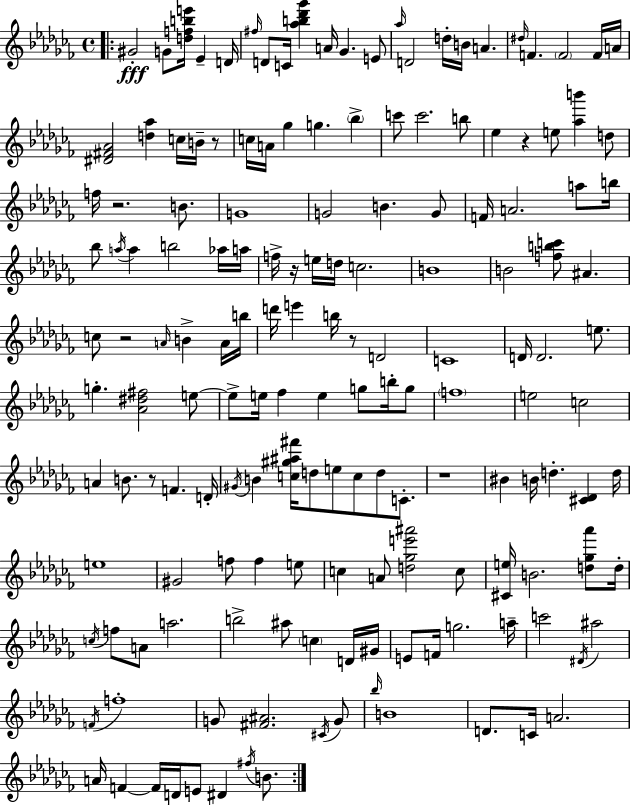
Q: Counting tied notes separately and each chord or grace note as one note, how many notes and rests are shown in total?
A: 161